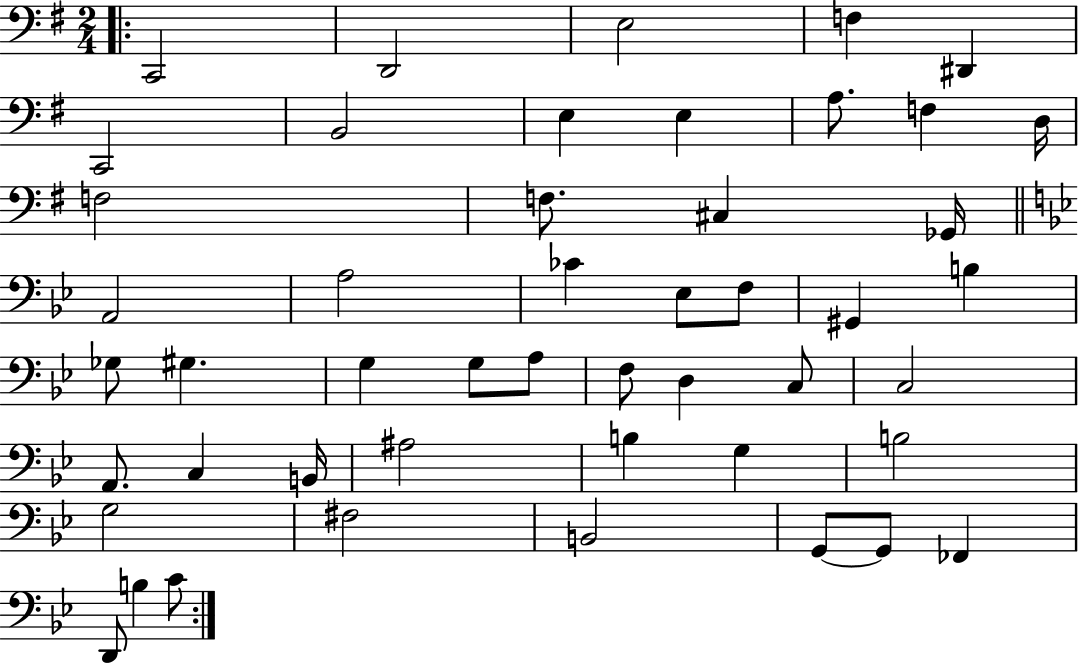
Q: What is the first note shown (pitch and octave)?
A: C2